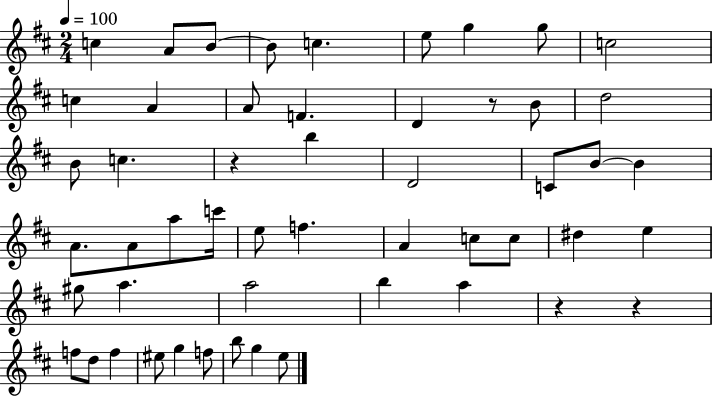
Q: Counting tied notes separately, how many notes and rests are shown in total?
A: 52